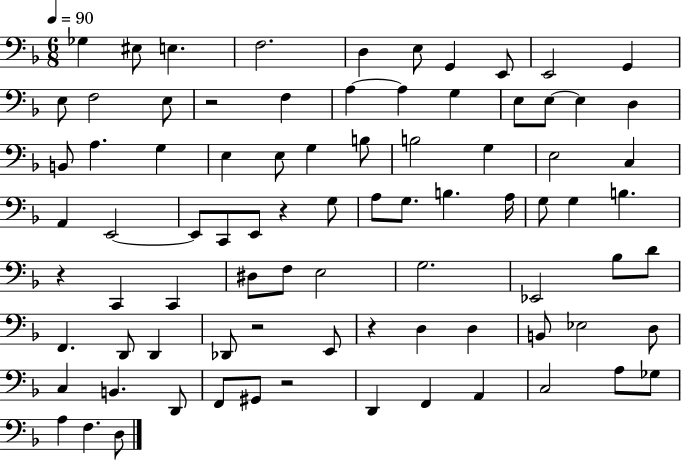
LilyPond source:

{
  \clef bass
  \numericTimeSignature
  \time 6/8
  \key f \major
  \tempo 4 = 90
  ges4 eis8 e4. | f2. | d4 e8 g,4 e,8 | e,2 g,4 | \break e8 f2 e8 | r2 f4 | a4~ a4 g4 | e8 e8~ e4 d4 | \break b,8 a4. g4 | e4 e8 g4 b8 | b2 g4 | e2 c4 | \break a,4 e,2~ | e,8 c,8 e,8 r4 g8 | a8 g8. b4. a16 | g8 g4 b4. | \break r4 c,4 c,4 | dis8 f8 e2 | g2. | ees,2 bes8 d'8 | \break f,4. d,8 d,4 | des,8 r2 e,8 | r4 d4 d4 | b,8 ees2 d8 | \break c4 b,4. d,8 | f,8 gis,8 r2 | d,4 f,4 a,4 | c2 a8 ges8 | \break a4 f4. d8 | \bar "|."
}